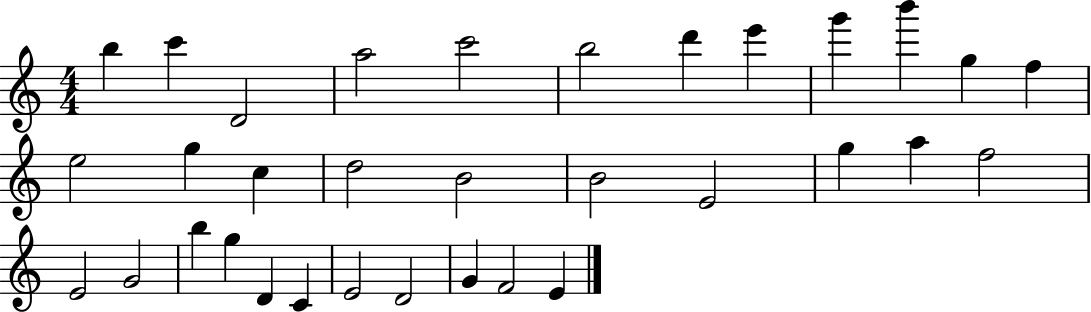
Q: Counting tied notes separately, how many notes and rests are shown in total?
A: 33